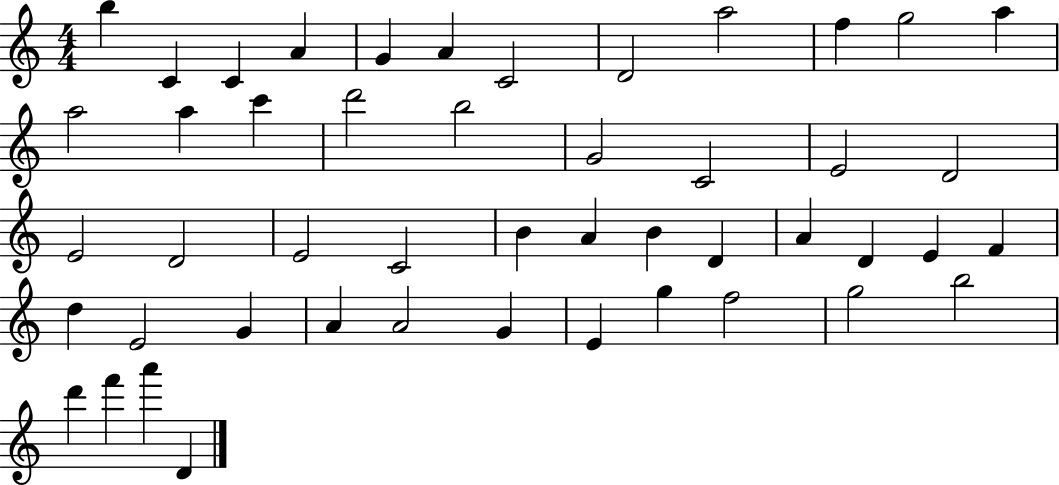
X:1
T:
M:4/4
L:1/8
K:C
b2 C2 C2 A2 | G2 A2 C4 | D4 a4 | f2 g4 a2 |
a4 a2 c'2 | d'4 b4 | G4 C4 | E4 D4 |
E4 D4 | E4 C4 | B2 A2 B2 D2 | A2 D2 E2 F2 |
d2 E4 G2 | A2 A4 G2 | E2 g2 f4 | g4 b4 |
d'2 f'2 a'2 D2 |]